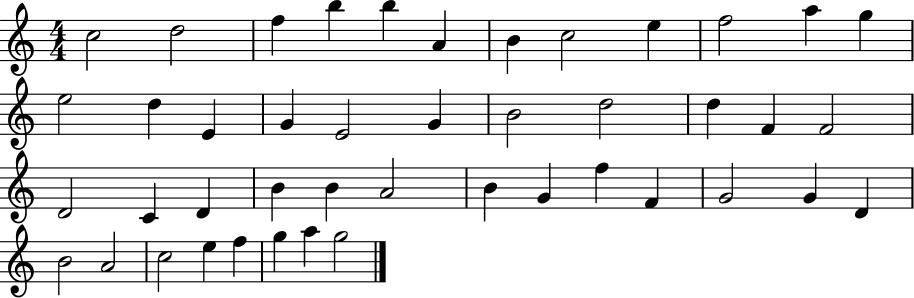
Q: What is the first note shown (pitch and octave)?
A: C5